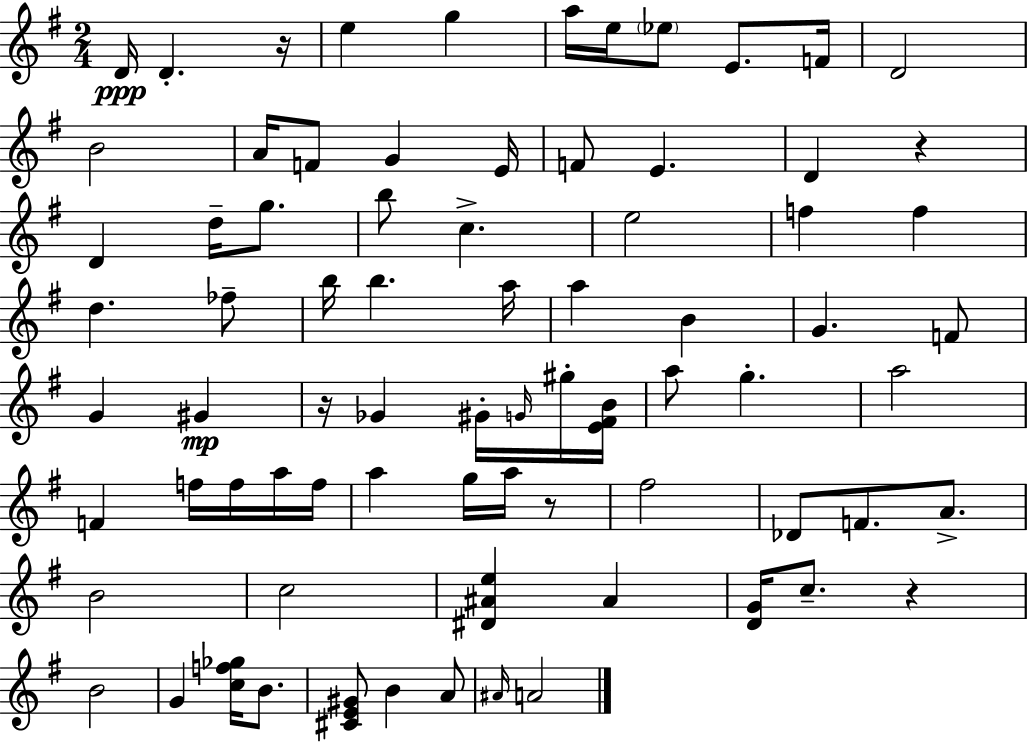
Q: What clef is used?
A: treble